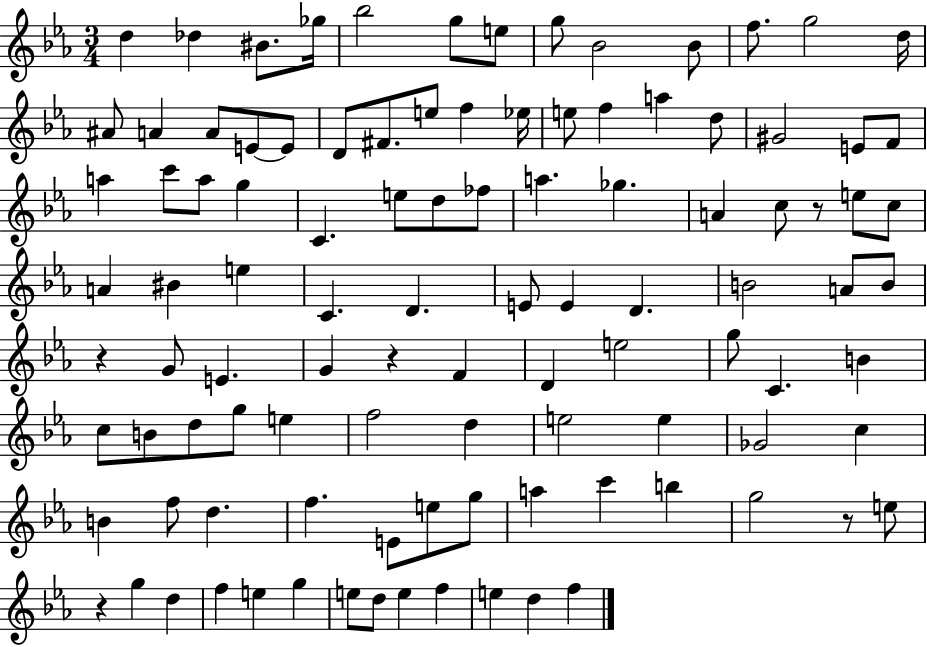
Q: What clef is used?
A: treble